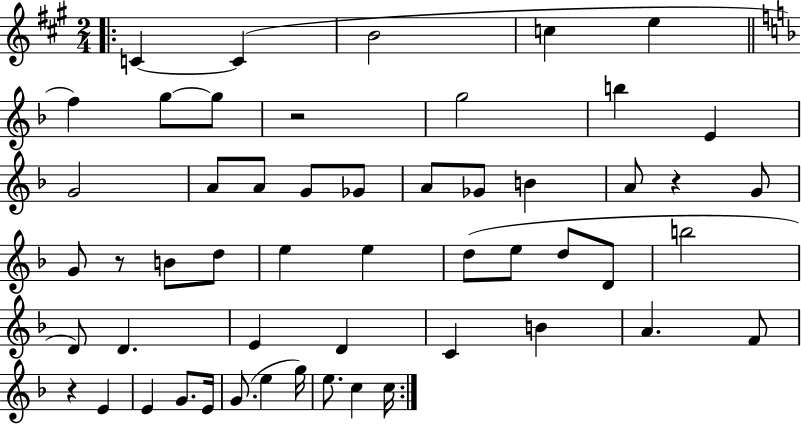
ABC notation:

X:1
T:
M:2/4
L:1/8
K:A
|: =C2- (=C2 | B4 | =c2 e2 ||
K:F
f2) g- g | z4 | g4 | =b2 E2 |
G4 | A A G _G | A _G =B2 | A z2 G |
G z =B d | e2 e2 | (d e d D | =b4 |
D) D3 | E2 D2 | C2 =B2 | A3 F |
z2 E2 | E2 G3/2 E/2 | (G3/2 e2 g/2) | e3/2 c2 c/2 :|